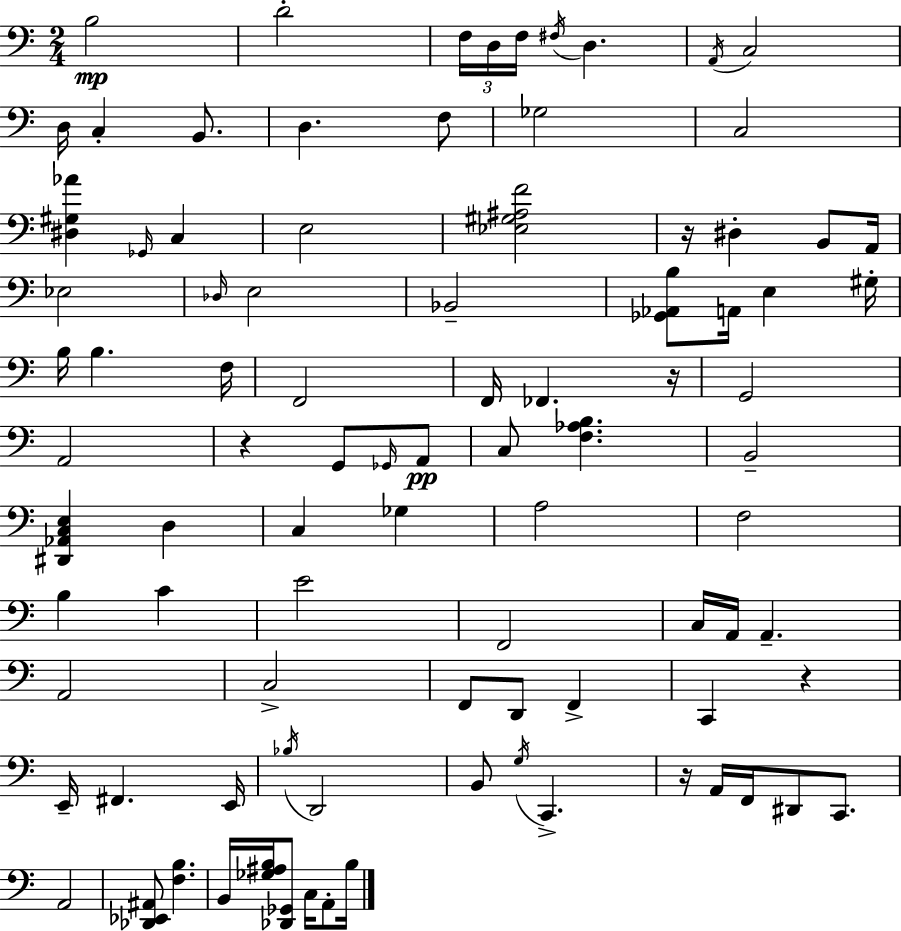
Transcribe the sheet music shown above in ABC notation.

X:1
T:
M:2/4
L:1/8
K:Am clef=bass
!mp!B,4 | .D4 | (3F,/2 D,/2 F,/2 {/^F,/2} D,3 | {/A,,/2} C,4 |
D,/2 .C,2 B,,3/2 | D,3 F, | _G,4 | C,4 |
[^D,^G,_A]2 {_G,,/2} C,2 | E,4 | [_E,^G,^A,F]4 | z/2 .^D,2 B,, A,,/2 |
_E,4 | {_D,/2} E,4 | !tenuto!_B,,4 | [_G,,_A,,B,] =A,,/2 E,2 .^G,/2 |
B,/2 B,3 F,/2 | F,,4 | F,,/2 _F,,3 z/2 | G,,4 |
A,,4 | z2 G,, {_G,,/2} !pp!A,, | C, [F,_A,B,]3 | !tenuto!B,,4 |
[^D,,_A,,C,E,]2 =D,2 | C,2 _G,2 | A,4 | F,4 |
B,2 C2 | E4 | F,,4 | C,/2 A,,/2 !tenuto!A,,3 |
A,,4 | !accent!C,4 | F,, D,, !accent!F,,2 | C,,2 z2 |
!tenuto!E,,/2 ^F,,3 E,,/2 | {/_B,/2} D,,4 | B,, {/G,/2} !accent!C,,3 | z/2 A,,/2 F,,/2 ^D,, C,,3/2 |
A,,4 | [_D,,_E,,^A,,] [F,B,]3 | B,,/2 [_G,^A,B,]/2 [_D,,_G,,] C,/2 .=A,, B,/2 |]